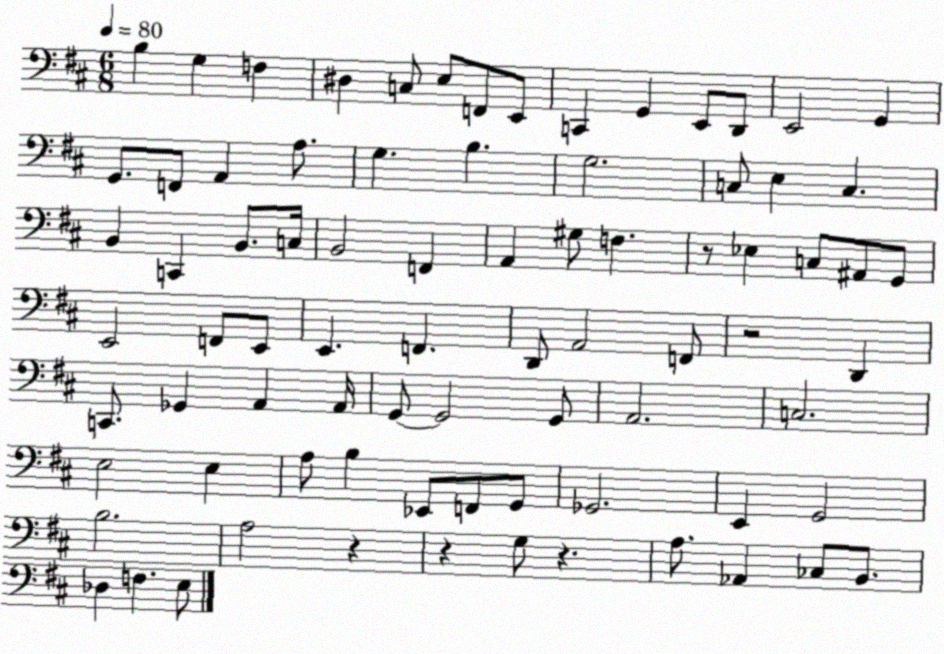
X:1
T:
M:6/8
L:1/8
Q:1/4=80
K:D clef=bass
B,2 G,2 =F,2 | ^D,2 =C, E, =F,, E,, | =C,,2 G,,2 E,, D,, | E,,4 G,,2 |
G,,3/2 =F,, A,,2 A,3/2 | G,3 B,3 | G,6 | =C, E,2 =C,3 |
B,,2 =C,,2 B,,3/2 =C,/2 | B,,4 =F,,2 | A,,2 ^G, =F,3 | z _E,2 =C, ^A,, G,, |
E,,4 =F,, E,, | E,,3 =F,,3 | D,, A,,4 =F,, | z4 D,,2 |
=C,,3/2 _G,,2 A,,2 A,,/2 | G,,- G,,4 G,, | A,,6 | =C,6 |
E,4 E,2 | A, B,2 _E,, =F,, G,, | _G,,6 | E,,2 G,,4 |
B,6 | A,4 z2 | z2 G, z3 | A,3/2 _A,,2 _C, B,,3/2 |
_D,2 =F,3 E, |]